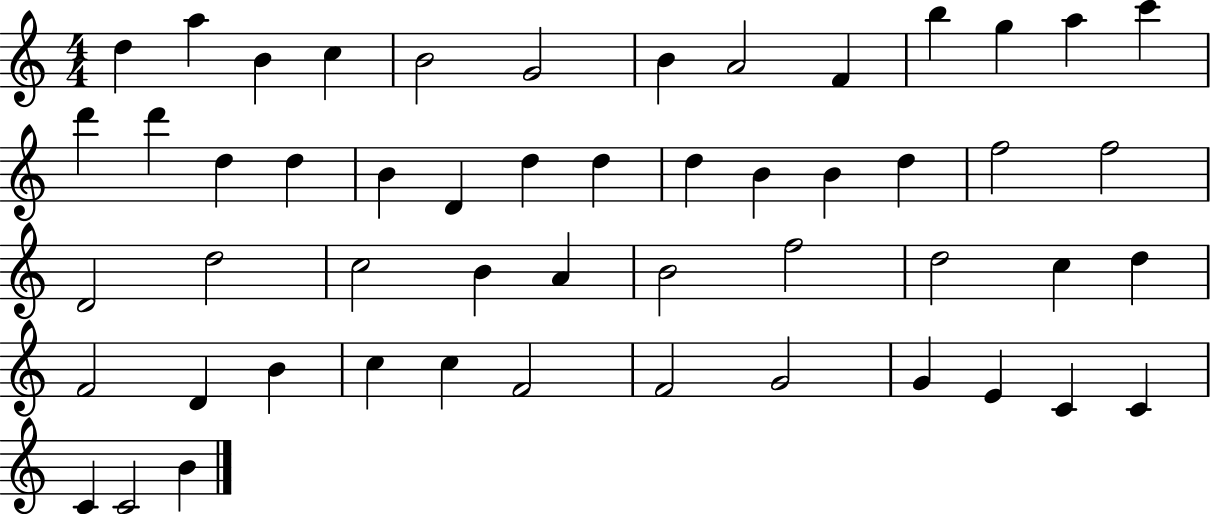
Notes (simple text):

D5/q A5/q B4/q C5/q B4/h G4/h B4/q A4/h F4/q B5/q G5/q A5/q C6/q D6/q D6/q D5/q D5/q B4/q D4/q D5/q D5/q D5/q B4/q B4/q D5/q F5/h F5/h D4/h D5/h C5/h B4/q A4/q B4/h F5/h D5/h C5/q D5/q F4/h D4/q B4/q C5/q C5/q F4/h F4/h G4/h G4/q E4/q C4/q C4/q C4/q C4/h B4/q